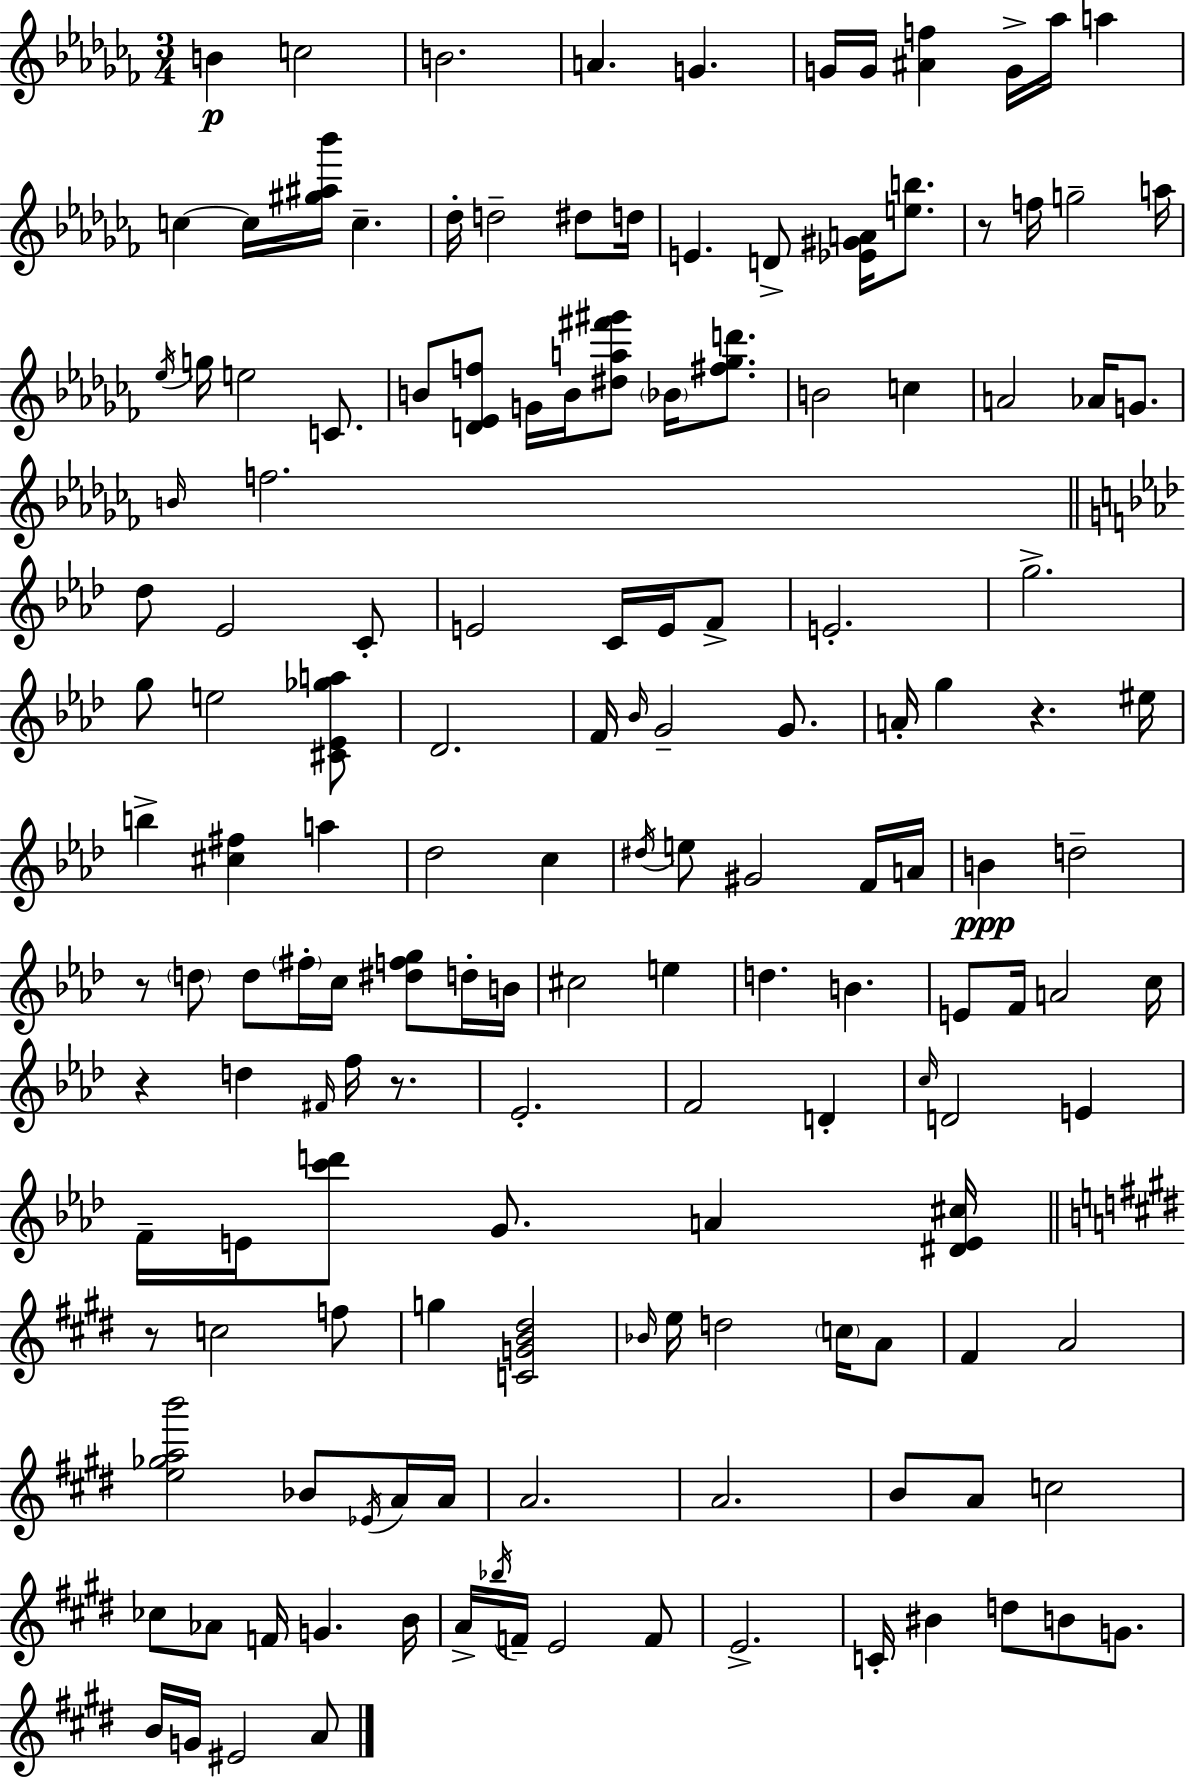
{
  \clef treble
  \numericTimeSignature
  \time 3/4
  \key aes \minor
  b'4\p c''2 | b'2. | a'4. g'4. | g'16 g'16 <ais' f''>4 g'16-> aes''16 a''4 | \break c''4~ c''16 <gis'' ais'' bes'''>16 c''4.-- | des''16-. d''2-- dis''8 d''16 | e'4. d'8-> <ees' gis' a'>16 <e'' b''>8. | r8 f''16 g''2-- a''16 | \break \acciaccatura { ees''16 } g''16 e''2 c'8. | b'8 <d' ees' f''>8 g'16 b'16 <dis'' a'' fis''' gis'''>8 \parenthesize bes'16 <fis'' ges'' d'''>8. | b'2 c''4 | a'2 aes'16 g'8. | \break \grace { b'16 } f''2. | \bar "||" \break \key f \minor des''8 ees'2 c'8-. | e'2 c'16 e'16 f'8-> | e'2.-. | g''2.-> | \break g''8 e''2 <cis' ees' ges'' a''>8 | des'2. | f'16 \grace { bes'16 } g'2-- g'8. | a'16-. g''4 r4. eis''16 | \break b''4-> <cis'' fis''>4 a''4 | des''2 c''4 | \acciaccatura { dis''16 } e''8 gis'2 f'16 a'16 | b'4\ppp d''2-- | \break r8 \parenthesize d''8 d''8 \parenthesize fis''16-. c''16 <dis'' f'' g''>8 d''16-. b'16 | cis''2 e''4 | d''4. b'4. | e'8 f'16 a'2 c''16 | \break r4 d''4 \grace { fis'16 } f''16 r8. | ees'2.-. | f'2 d'4-. | \grace { c''16 } d'2 e'4 | \break f'16-- e'16 <c''' d'''>8 g'8. a'4 <dis' e' cis''>16 | \bar "||" \break \key e \major r8 c''2 f''8 | g''4 <c' g' b' dis''>2 | \grace { bes'16 } e''16 d''2 \parenthesize c''16 a'8 | fis'4 a'2 | \break <e'' ges'' a'' b'''>2 bes'8 \acciaccatura { ees'16 } a'16 a'16 | a'2. | a'2. | b'8 a'8 c''2 | \break ces''8 aes'8 f'16 g'4. b'16 | a'16-> \acciaccatura { bes''16 } f'16-- e'2 f'8 | e'2.-> | c'16-. bis'4 d''8 b'8 g'8. | \break b'16 g'16 eis'2 a'8 | \bar "|."
}